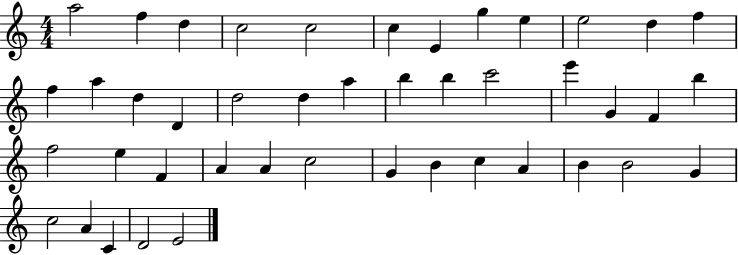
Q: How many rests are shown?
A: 0